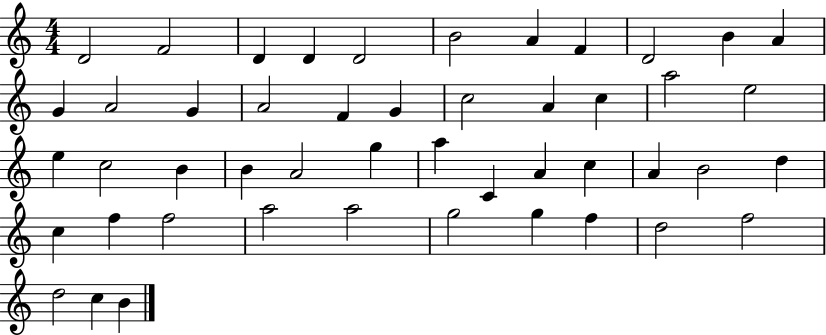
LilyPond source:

{
  \clef treble
  \numericTimeSignature
  \time 4/4
  \key c \major
  d'2 f'2 | d'4 d'4 d'2 | b'2 a'4 f'4 | d'2 b'4 a'4 | \break g'4 a'2 g'4 | a'2 f'4 g'4 | c''2 a'4 c''4 | a''2 e''2 | \break e''4 c''2 b'4 | b'4 a'2 g''4 | a''4 c'4 a'4 c''4 | a'4 b'2 d''4 | \break c''4 f''4 f''2 | a''2 a''2 | g''2 g''4 f''4 | d''2 f''2 | \break d''2 c''4 b'4 | \bar "|."
}